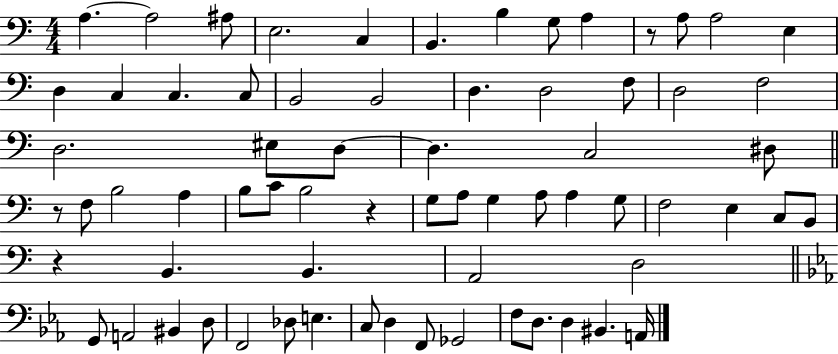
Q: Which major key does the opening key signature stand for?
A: C major